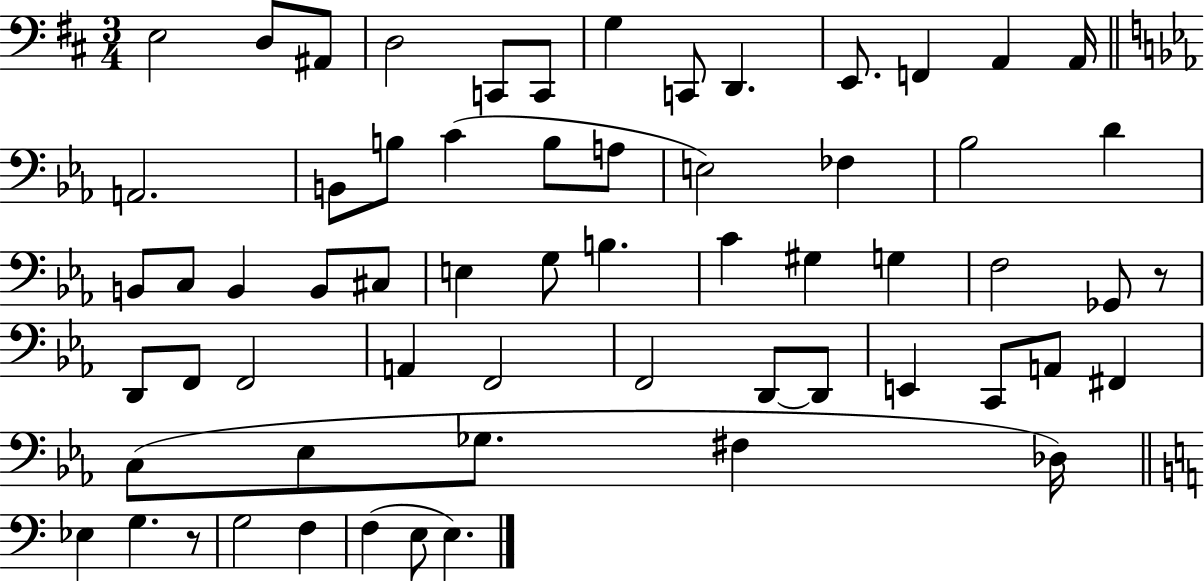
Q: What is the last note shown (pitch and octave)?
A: E3